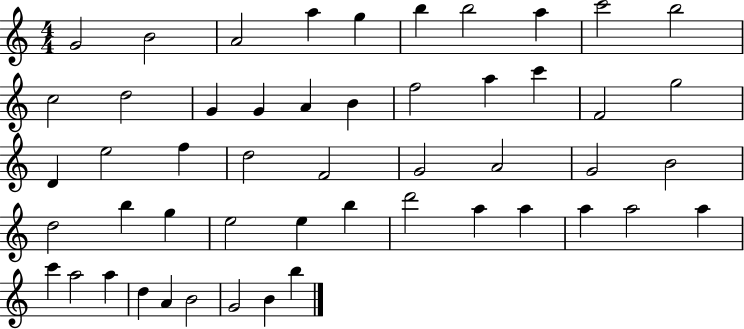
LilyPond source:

{
  \clef treble
  \numericTimeSignature
  \time 4/4
  \key c \major
  g'2 b'2 | a'2 a''4 g''4 | b''4 b''2 a''4 | c'''2 b''2 | \break c''2 d''2 | g'4 g'4 a'4 b'4 | f''2 a''4 c'''4 | f'2 g''2 | \break d'4 e''2 f''4 | d''2 f'2 | g'2 a'2 | g'2 b'2 | \break d''2 b''4 g''4 | e''2 e''4 b''4 | d'''2 a''4 a''4 | a''4 a''2 a''4 | \break c'''4 a''2 a''4 | d''4 a'4 b'2 | g'2 b'4 b''4 | \bar "|."
}